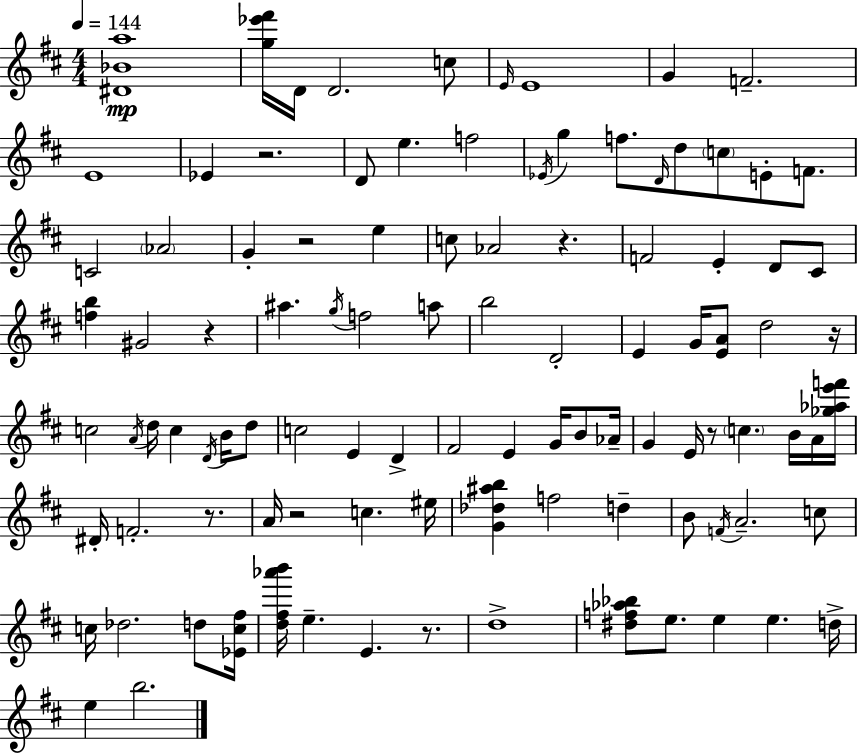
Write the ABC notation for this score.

X:1
T:
M:4/4
L:1/8
Q:1/4=144
K:D
!mp![^D_Ba]8 | [g_e'f']/2 D/2 D6 =c | {E/2} E8 | G2 !tenuto!=F6 |
E8 | _E2 z6 | D e3 =f4 | {/_E/2} g2 =f3/2 {D/2} d =c .=E =F3/2 |
=C4 _A4 | .G2 z4 e2 | =c _A4 z3 | =F4 .E2 D C |
[=fb]2 ^G4 z2 | ^a3 {/g/2} =f4 =a | b4 .D4 | E2 G/2 [EA] d4 z/2 |
=c4 {/A/2} d/2 =c2 {/D/2} B/2 d | =c4 E2 !accent!D2 | F4 E2 G/2 B !tenuto!_A/2 | G2 E/2 z =c3 B/2 A/2 [_g_ae'=f']/2 |
.^D/2 .=F6 z3/2 | A/2 z4 =c3 ^e/2 | [G_d^ab]2 =f4 !tenuto!=d2 | B {/=F/2} !tenuto!A6 =c |
=c/2 _d6 =d [_E=cf]/2 | [df_a'b']/2 !tenuto!e3 E3 z3/2 | !accent!d8 | [^d=f_a_b] e3/2 e2 e3 !accent!=d/2 |
e2 b6 |]